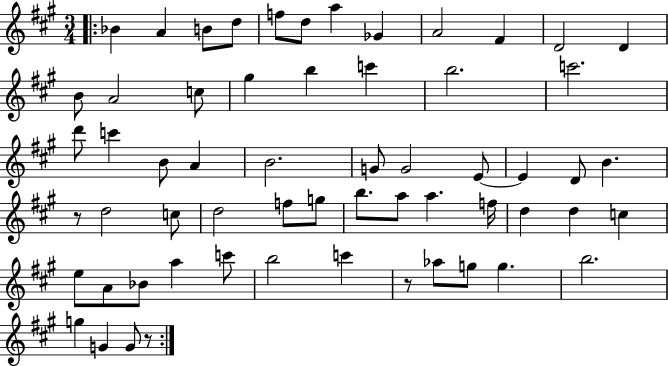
Bb4/q A4/q B4/e D5/e F5/e D5/e A5/q Gb4/q A4/h F#4/q D4/h D4/q B4/e A4/h C5/e G#5/q B5/q C6/q B5/h. C6/h. D6/e C6/q B4/e A4/q B4/h. G4/e G4/h E4/e E4/q D4/e B4/q. R/e D5/h C5/e D5/h F5/e G5/e B5/e. A5/e A5/q. F5/s D5/q D5/q C5/q E5/e A4/e Bb4/e A5/q C6/e B5/h C6/q R/e Ab5/e G5/e G5/q. B5/h. G5/q G4/q G4/e R/e